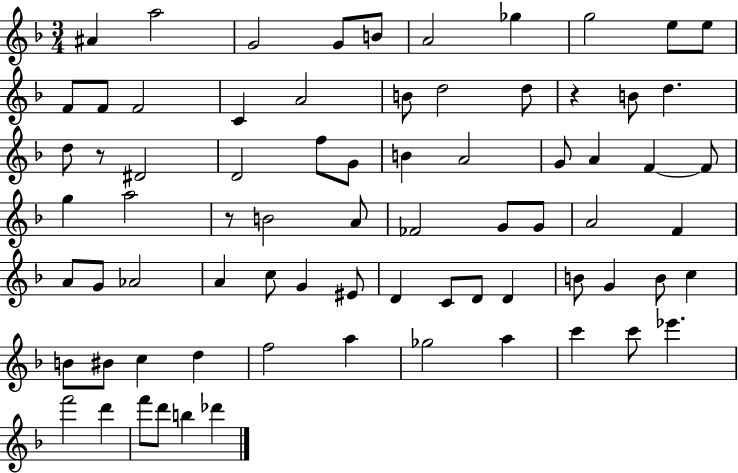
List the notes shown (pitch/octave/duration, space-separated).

A#4/q A5/h G4/h G4/e B4/e A4/h Gb5/q G5/h E5/e E5/e F4/e F4/e F4/h C4/q A4/h B4/e D5/h D5/e R/q B4/e D5/q. D5/e R/e D#4/h D4/h F5/e G4/e B4/q A4/h G4/e A4/q F4/q F4/e G5/q A5/h R/e B4/h A4/e Fb4/h G4/e G4/e A4/h F4/q A4/e G4/e Ab4/h A4/q C5/e G4/q E#4/e D4/q C4/e D4/e D4/q B4/e G4/q B4/e C5/q B4/e B#4/e C5/q D5/q F5/h A5/q Gb5/h A5/q C6/q C6/e Eb6/q. F6/h D6/q F6/e D6/e B5/q Db6/q